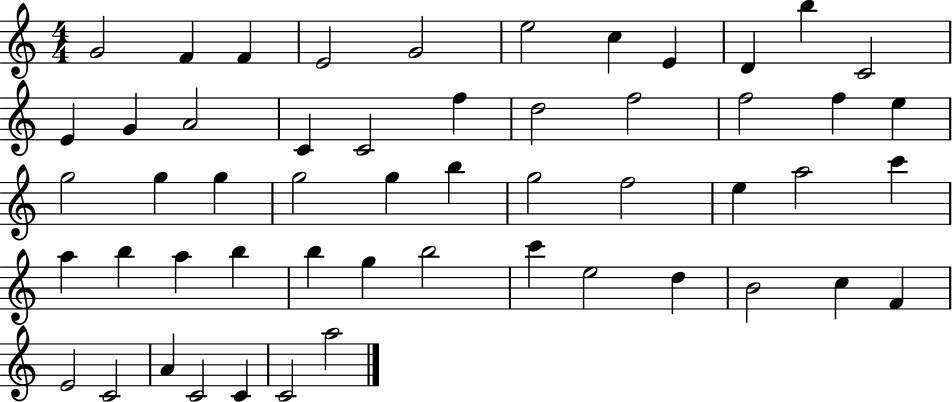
G4/h F4/q F4/q E4/h G4/h E5/h C5/q E4/q D4/q B5/q C4/h E4/q G4/q A4/h C4/q C4/h F5/q D5/h F5/h F5/h F5/q E5/q G5/h G5/q G5/q G5/h G5/q B5/q G5/h F5/h E5/q A5/h C6/q A5/q B5/q A5/q B5/q B5/q G5/q B5/h C6/q E5/h D5/q B4/h C5/q F4/q E4/h C4/h A4/q C4/h C4/q C4/h A5/h